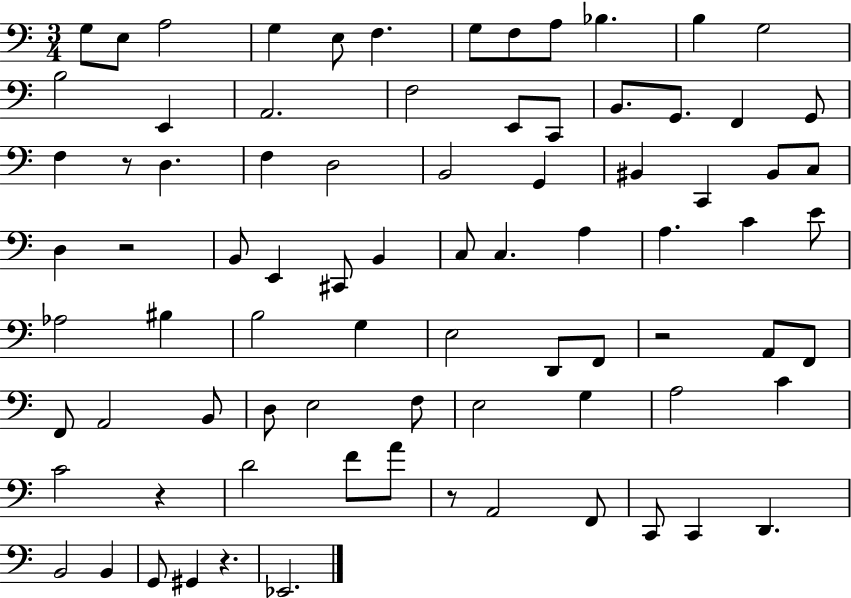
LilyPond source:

{
  \clef bass
  \numericTimeSignature
  \time 3/4
  \key c \major
  g8 e8 a2 | g4 e8 f4. | g8 f8 a8 bes4. | b4 g2 | \break b2 e,4 | a,2. | f2 e,8 c,8 | b,8. g,8. f,4 g,8 | \break f4 r8 d4. | f4 d2 | b,2 g,4 | bis,4 c,4 bis,8 c8 | \break d4 r2 | b,8 e,4 cis,8 b,4 | c8 c4. a4 | a4. c'4 e'8 | \break aes2 bis4 | b2 g4 | e2 d,8 f,8 | r2 a,8 f,8 | \break f,8 a,2 b,8 | d8 e2 f8 | e2 g4 | a2 c'4 | \break c'2 r4 | d'2 f'8 a'8 | r8 a,2 f,8 | c,8 c,4 d,4. | \break b,2 b,4 | g,8 gis,4 r4. | ees,2. | \bar "|."
}